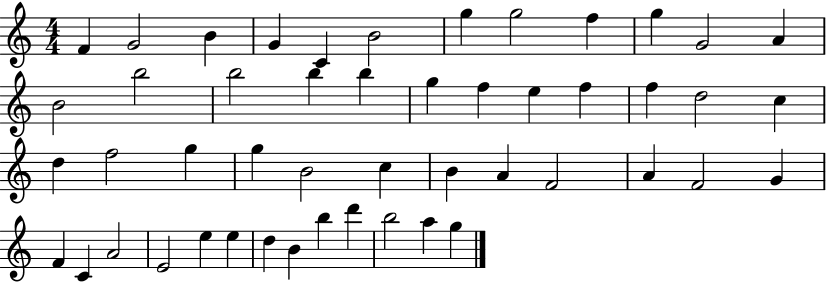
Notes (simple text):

F4/q G4/h B4/q G4/q C4/q B4/h G5/q G5/h F5/q G5/q G4/h A4/q B4/h B5/h B5/h B5/q B5/q G5/q F5/q E5/q F5/q F5/q D5/h C5/q D5/q F5/h G5/q G5/q B4/h C5/q B4/q A4/q F4/h A4/q F4/h G4/q F4/q C4/q A4/h E4/h E5/q E5/q D5/q B4/q B5/q D6/q B5/h A5/q G5/q